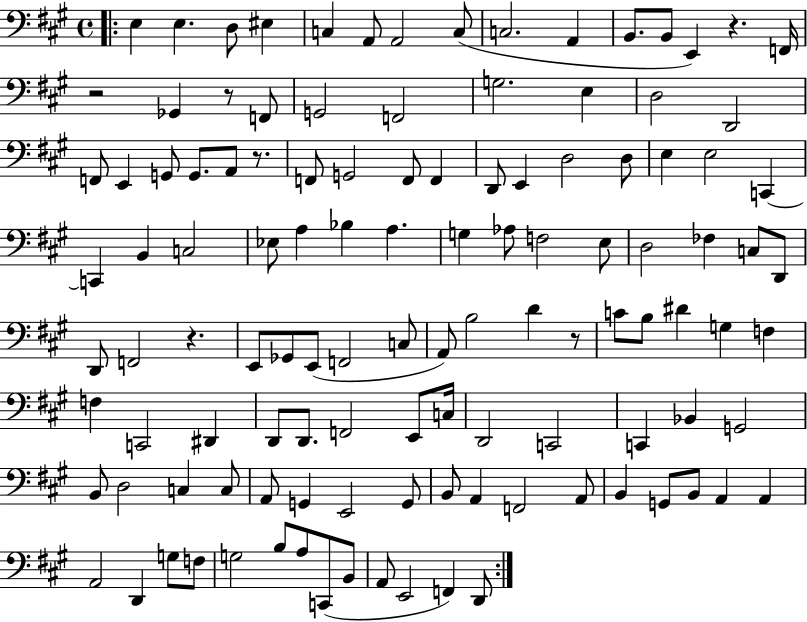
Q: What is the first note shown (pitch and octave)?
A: E3